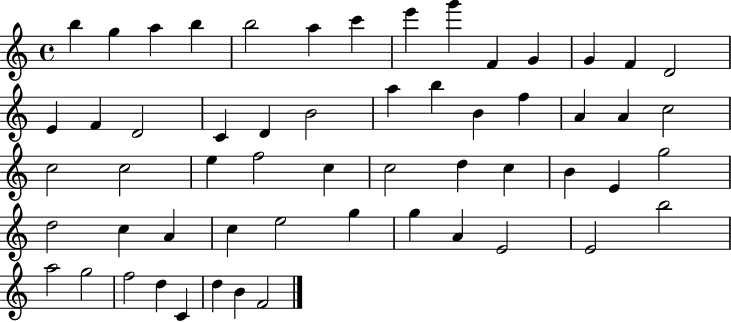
B5/q G5/q A5/q B5/q B5/h A5/q C6/q E6/q G6/q F4/q G4/q G4/q F4/q D4/h E4/q F4/q D4/h C4/q D4/q B4/h A5/q B5/q B4/q F5/q A4/q A4/q C5/h C5/h C5/h E5/q F5/h C5/q C5/h D5/q C5/q B4/q E4/q G5/h D5/h C5/q A4/q C5/q E5/h G5/q G5/q A4/q E4/h E4/h B5/h A5/h G5/h F5/h D5/q C4/q D5/q B4/q F4/h